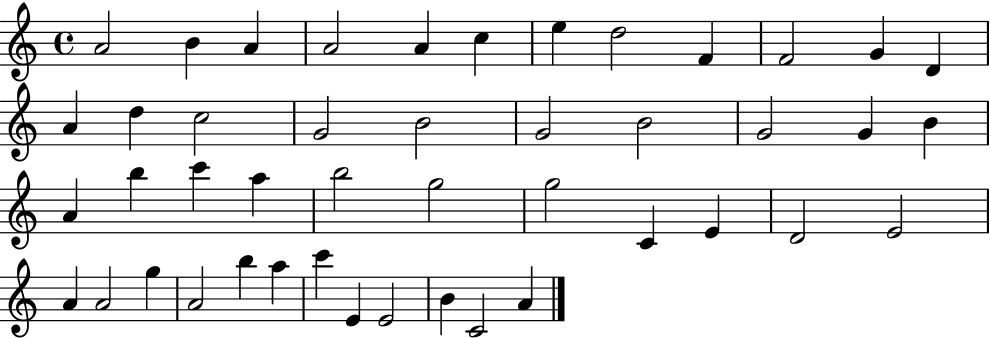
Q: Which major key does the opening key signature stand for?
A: C major